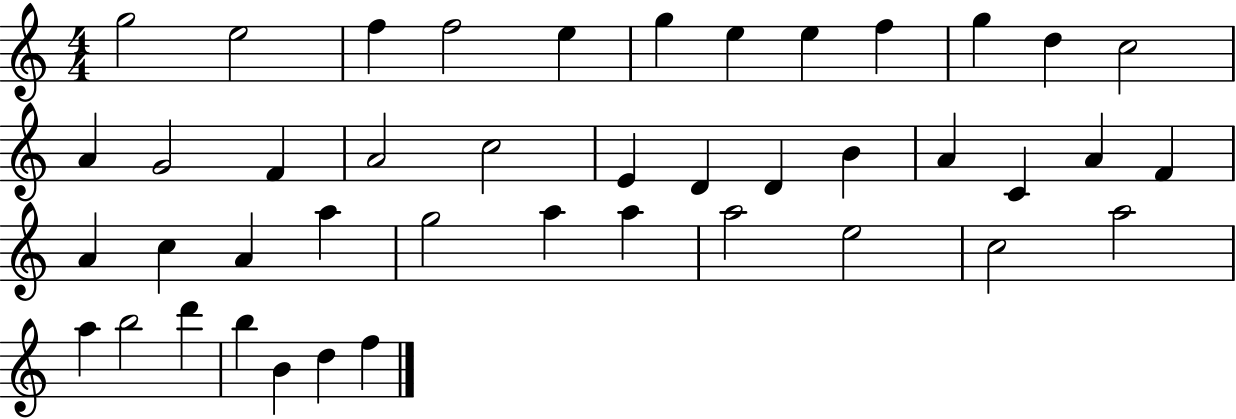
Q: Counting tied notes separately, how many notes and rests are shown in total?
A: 43